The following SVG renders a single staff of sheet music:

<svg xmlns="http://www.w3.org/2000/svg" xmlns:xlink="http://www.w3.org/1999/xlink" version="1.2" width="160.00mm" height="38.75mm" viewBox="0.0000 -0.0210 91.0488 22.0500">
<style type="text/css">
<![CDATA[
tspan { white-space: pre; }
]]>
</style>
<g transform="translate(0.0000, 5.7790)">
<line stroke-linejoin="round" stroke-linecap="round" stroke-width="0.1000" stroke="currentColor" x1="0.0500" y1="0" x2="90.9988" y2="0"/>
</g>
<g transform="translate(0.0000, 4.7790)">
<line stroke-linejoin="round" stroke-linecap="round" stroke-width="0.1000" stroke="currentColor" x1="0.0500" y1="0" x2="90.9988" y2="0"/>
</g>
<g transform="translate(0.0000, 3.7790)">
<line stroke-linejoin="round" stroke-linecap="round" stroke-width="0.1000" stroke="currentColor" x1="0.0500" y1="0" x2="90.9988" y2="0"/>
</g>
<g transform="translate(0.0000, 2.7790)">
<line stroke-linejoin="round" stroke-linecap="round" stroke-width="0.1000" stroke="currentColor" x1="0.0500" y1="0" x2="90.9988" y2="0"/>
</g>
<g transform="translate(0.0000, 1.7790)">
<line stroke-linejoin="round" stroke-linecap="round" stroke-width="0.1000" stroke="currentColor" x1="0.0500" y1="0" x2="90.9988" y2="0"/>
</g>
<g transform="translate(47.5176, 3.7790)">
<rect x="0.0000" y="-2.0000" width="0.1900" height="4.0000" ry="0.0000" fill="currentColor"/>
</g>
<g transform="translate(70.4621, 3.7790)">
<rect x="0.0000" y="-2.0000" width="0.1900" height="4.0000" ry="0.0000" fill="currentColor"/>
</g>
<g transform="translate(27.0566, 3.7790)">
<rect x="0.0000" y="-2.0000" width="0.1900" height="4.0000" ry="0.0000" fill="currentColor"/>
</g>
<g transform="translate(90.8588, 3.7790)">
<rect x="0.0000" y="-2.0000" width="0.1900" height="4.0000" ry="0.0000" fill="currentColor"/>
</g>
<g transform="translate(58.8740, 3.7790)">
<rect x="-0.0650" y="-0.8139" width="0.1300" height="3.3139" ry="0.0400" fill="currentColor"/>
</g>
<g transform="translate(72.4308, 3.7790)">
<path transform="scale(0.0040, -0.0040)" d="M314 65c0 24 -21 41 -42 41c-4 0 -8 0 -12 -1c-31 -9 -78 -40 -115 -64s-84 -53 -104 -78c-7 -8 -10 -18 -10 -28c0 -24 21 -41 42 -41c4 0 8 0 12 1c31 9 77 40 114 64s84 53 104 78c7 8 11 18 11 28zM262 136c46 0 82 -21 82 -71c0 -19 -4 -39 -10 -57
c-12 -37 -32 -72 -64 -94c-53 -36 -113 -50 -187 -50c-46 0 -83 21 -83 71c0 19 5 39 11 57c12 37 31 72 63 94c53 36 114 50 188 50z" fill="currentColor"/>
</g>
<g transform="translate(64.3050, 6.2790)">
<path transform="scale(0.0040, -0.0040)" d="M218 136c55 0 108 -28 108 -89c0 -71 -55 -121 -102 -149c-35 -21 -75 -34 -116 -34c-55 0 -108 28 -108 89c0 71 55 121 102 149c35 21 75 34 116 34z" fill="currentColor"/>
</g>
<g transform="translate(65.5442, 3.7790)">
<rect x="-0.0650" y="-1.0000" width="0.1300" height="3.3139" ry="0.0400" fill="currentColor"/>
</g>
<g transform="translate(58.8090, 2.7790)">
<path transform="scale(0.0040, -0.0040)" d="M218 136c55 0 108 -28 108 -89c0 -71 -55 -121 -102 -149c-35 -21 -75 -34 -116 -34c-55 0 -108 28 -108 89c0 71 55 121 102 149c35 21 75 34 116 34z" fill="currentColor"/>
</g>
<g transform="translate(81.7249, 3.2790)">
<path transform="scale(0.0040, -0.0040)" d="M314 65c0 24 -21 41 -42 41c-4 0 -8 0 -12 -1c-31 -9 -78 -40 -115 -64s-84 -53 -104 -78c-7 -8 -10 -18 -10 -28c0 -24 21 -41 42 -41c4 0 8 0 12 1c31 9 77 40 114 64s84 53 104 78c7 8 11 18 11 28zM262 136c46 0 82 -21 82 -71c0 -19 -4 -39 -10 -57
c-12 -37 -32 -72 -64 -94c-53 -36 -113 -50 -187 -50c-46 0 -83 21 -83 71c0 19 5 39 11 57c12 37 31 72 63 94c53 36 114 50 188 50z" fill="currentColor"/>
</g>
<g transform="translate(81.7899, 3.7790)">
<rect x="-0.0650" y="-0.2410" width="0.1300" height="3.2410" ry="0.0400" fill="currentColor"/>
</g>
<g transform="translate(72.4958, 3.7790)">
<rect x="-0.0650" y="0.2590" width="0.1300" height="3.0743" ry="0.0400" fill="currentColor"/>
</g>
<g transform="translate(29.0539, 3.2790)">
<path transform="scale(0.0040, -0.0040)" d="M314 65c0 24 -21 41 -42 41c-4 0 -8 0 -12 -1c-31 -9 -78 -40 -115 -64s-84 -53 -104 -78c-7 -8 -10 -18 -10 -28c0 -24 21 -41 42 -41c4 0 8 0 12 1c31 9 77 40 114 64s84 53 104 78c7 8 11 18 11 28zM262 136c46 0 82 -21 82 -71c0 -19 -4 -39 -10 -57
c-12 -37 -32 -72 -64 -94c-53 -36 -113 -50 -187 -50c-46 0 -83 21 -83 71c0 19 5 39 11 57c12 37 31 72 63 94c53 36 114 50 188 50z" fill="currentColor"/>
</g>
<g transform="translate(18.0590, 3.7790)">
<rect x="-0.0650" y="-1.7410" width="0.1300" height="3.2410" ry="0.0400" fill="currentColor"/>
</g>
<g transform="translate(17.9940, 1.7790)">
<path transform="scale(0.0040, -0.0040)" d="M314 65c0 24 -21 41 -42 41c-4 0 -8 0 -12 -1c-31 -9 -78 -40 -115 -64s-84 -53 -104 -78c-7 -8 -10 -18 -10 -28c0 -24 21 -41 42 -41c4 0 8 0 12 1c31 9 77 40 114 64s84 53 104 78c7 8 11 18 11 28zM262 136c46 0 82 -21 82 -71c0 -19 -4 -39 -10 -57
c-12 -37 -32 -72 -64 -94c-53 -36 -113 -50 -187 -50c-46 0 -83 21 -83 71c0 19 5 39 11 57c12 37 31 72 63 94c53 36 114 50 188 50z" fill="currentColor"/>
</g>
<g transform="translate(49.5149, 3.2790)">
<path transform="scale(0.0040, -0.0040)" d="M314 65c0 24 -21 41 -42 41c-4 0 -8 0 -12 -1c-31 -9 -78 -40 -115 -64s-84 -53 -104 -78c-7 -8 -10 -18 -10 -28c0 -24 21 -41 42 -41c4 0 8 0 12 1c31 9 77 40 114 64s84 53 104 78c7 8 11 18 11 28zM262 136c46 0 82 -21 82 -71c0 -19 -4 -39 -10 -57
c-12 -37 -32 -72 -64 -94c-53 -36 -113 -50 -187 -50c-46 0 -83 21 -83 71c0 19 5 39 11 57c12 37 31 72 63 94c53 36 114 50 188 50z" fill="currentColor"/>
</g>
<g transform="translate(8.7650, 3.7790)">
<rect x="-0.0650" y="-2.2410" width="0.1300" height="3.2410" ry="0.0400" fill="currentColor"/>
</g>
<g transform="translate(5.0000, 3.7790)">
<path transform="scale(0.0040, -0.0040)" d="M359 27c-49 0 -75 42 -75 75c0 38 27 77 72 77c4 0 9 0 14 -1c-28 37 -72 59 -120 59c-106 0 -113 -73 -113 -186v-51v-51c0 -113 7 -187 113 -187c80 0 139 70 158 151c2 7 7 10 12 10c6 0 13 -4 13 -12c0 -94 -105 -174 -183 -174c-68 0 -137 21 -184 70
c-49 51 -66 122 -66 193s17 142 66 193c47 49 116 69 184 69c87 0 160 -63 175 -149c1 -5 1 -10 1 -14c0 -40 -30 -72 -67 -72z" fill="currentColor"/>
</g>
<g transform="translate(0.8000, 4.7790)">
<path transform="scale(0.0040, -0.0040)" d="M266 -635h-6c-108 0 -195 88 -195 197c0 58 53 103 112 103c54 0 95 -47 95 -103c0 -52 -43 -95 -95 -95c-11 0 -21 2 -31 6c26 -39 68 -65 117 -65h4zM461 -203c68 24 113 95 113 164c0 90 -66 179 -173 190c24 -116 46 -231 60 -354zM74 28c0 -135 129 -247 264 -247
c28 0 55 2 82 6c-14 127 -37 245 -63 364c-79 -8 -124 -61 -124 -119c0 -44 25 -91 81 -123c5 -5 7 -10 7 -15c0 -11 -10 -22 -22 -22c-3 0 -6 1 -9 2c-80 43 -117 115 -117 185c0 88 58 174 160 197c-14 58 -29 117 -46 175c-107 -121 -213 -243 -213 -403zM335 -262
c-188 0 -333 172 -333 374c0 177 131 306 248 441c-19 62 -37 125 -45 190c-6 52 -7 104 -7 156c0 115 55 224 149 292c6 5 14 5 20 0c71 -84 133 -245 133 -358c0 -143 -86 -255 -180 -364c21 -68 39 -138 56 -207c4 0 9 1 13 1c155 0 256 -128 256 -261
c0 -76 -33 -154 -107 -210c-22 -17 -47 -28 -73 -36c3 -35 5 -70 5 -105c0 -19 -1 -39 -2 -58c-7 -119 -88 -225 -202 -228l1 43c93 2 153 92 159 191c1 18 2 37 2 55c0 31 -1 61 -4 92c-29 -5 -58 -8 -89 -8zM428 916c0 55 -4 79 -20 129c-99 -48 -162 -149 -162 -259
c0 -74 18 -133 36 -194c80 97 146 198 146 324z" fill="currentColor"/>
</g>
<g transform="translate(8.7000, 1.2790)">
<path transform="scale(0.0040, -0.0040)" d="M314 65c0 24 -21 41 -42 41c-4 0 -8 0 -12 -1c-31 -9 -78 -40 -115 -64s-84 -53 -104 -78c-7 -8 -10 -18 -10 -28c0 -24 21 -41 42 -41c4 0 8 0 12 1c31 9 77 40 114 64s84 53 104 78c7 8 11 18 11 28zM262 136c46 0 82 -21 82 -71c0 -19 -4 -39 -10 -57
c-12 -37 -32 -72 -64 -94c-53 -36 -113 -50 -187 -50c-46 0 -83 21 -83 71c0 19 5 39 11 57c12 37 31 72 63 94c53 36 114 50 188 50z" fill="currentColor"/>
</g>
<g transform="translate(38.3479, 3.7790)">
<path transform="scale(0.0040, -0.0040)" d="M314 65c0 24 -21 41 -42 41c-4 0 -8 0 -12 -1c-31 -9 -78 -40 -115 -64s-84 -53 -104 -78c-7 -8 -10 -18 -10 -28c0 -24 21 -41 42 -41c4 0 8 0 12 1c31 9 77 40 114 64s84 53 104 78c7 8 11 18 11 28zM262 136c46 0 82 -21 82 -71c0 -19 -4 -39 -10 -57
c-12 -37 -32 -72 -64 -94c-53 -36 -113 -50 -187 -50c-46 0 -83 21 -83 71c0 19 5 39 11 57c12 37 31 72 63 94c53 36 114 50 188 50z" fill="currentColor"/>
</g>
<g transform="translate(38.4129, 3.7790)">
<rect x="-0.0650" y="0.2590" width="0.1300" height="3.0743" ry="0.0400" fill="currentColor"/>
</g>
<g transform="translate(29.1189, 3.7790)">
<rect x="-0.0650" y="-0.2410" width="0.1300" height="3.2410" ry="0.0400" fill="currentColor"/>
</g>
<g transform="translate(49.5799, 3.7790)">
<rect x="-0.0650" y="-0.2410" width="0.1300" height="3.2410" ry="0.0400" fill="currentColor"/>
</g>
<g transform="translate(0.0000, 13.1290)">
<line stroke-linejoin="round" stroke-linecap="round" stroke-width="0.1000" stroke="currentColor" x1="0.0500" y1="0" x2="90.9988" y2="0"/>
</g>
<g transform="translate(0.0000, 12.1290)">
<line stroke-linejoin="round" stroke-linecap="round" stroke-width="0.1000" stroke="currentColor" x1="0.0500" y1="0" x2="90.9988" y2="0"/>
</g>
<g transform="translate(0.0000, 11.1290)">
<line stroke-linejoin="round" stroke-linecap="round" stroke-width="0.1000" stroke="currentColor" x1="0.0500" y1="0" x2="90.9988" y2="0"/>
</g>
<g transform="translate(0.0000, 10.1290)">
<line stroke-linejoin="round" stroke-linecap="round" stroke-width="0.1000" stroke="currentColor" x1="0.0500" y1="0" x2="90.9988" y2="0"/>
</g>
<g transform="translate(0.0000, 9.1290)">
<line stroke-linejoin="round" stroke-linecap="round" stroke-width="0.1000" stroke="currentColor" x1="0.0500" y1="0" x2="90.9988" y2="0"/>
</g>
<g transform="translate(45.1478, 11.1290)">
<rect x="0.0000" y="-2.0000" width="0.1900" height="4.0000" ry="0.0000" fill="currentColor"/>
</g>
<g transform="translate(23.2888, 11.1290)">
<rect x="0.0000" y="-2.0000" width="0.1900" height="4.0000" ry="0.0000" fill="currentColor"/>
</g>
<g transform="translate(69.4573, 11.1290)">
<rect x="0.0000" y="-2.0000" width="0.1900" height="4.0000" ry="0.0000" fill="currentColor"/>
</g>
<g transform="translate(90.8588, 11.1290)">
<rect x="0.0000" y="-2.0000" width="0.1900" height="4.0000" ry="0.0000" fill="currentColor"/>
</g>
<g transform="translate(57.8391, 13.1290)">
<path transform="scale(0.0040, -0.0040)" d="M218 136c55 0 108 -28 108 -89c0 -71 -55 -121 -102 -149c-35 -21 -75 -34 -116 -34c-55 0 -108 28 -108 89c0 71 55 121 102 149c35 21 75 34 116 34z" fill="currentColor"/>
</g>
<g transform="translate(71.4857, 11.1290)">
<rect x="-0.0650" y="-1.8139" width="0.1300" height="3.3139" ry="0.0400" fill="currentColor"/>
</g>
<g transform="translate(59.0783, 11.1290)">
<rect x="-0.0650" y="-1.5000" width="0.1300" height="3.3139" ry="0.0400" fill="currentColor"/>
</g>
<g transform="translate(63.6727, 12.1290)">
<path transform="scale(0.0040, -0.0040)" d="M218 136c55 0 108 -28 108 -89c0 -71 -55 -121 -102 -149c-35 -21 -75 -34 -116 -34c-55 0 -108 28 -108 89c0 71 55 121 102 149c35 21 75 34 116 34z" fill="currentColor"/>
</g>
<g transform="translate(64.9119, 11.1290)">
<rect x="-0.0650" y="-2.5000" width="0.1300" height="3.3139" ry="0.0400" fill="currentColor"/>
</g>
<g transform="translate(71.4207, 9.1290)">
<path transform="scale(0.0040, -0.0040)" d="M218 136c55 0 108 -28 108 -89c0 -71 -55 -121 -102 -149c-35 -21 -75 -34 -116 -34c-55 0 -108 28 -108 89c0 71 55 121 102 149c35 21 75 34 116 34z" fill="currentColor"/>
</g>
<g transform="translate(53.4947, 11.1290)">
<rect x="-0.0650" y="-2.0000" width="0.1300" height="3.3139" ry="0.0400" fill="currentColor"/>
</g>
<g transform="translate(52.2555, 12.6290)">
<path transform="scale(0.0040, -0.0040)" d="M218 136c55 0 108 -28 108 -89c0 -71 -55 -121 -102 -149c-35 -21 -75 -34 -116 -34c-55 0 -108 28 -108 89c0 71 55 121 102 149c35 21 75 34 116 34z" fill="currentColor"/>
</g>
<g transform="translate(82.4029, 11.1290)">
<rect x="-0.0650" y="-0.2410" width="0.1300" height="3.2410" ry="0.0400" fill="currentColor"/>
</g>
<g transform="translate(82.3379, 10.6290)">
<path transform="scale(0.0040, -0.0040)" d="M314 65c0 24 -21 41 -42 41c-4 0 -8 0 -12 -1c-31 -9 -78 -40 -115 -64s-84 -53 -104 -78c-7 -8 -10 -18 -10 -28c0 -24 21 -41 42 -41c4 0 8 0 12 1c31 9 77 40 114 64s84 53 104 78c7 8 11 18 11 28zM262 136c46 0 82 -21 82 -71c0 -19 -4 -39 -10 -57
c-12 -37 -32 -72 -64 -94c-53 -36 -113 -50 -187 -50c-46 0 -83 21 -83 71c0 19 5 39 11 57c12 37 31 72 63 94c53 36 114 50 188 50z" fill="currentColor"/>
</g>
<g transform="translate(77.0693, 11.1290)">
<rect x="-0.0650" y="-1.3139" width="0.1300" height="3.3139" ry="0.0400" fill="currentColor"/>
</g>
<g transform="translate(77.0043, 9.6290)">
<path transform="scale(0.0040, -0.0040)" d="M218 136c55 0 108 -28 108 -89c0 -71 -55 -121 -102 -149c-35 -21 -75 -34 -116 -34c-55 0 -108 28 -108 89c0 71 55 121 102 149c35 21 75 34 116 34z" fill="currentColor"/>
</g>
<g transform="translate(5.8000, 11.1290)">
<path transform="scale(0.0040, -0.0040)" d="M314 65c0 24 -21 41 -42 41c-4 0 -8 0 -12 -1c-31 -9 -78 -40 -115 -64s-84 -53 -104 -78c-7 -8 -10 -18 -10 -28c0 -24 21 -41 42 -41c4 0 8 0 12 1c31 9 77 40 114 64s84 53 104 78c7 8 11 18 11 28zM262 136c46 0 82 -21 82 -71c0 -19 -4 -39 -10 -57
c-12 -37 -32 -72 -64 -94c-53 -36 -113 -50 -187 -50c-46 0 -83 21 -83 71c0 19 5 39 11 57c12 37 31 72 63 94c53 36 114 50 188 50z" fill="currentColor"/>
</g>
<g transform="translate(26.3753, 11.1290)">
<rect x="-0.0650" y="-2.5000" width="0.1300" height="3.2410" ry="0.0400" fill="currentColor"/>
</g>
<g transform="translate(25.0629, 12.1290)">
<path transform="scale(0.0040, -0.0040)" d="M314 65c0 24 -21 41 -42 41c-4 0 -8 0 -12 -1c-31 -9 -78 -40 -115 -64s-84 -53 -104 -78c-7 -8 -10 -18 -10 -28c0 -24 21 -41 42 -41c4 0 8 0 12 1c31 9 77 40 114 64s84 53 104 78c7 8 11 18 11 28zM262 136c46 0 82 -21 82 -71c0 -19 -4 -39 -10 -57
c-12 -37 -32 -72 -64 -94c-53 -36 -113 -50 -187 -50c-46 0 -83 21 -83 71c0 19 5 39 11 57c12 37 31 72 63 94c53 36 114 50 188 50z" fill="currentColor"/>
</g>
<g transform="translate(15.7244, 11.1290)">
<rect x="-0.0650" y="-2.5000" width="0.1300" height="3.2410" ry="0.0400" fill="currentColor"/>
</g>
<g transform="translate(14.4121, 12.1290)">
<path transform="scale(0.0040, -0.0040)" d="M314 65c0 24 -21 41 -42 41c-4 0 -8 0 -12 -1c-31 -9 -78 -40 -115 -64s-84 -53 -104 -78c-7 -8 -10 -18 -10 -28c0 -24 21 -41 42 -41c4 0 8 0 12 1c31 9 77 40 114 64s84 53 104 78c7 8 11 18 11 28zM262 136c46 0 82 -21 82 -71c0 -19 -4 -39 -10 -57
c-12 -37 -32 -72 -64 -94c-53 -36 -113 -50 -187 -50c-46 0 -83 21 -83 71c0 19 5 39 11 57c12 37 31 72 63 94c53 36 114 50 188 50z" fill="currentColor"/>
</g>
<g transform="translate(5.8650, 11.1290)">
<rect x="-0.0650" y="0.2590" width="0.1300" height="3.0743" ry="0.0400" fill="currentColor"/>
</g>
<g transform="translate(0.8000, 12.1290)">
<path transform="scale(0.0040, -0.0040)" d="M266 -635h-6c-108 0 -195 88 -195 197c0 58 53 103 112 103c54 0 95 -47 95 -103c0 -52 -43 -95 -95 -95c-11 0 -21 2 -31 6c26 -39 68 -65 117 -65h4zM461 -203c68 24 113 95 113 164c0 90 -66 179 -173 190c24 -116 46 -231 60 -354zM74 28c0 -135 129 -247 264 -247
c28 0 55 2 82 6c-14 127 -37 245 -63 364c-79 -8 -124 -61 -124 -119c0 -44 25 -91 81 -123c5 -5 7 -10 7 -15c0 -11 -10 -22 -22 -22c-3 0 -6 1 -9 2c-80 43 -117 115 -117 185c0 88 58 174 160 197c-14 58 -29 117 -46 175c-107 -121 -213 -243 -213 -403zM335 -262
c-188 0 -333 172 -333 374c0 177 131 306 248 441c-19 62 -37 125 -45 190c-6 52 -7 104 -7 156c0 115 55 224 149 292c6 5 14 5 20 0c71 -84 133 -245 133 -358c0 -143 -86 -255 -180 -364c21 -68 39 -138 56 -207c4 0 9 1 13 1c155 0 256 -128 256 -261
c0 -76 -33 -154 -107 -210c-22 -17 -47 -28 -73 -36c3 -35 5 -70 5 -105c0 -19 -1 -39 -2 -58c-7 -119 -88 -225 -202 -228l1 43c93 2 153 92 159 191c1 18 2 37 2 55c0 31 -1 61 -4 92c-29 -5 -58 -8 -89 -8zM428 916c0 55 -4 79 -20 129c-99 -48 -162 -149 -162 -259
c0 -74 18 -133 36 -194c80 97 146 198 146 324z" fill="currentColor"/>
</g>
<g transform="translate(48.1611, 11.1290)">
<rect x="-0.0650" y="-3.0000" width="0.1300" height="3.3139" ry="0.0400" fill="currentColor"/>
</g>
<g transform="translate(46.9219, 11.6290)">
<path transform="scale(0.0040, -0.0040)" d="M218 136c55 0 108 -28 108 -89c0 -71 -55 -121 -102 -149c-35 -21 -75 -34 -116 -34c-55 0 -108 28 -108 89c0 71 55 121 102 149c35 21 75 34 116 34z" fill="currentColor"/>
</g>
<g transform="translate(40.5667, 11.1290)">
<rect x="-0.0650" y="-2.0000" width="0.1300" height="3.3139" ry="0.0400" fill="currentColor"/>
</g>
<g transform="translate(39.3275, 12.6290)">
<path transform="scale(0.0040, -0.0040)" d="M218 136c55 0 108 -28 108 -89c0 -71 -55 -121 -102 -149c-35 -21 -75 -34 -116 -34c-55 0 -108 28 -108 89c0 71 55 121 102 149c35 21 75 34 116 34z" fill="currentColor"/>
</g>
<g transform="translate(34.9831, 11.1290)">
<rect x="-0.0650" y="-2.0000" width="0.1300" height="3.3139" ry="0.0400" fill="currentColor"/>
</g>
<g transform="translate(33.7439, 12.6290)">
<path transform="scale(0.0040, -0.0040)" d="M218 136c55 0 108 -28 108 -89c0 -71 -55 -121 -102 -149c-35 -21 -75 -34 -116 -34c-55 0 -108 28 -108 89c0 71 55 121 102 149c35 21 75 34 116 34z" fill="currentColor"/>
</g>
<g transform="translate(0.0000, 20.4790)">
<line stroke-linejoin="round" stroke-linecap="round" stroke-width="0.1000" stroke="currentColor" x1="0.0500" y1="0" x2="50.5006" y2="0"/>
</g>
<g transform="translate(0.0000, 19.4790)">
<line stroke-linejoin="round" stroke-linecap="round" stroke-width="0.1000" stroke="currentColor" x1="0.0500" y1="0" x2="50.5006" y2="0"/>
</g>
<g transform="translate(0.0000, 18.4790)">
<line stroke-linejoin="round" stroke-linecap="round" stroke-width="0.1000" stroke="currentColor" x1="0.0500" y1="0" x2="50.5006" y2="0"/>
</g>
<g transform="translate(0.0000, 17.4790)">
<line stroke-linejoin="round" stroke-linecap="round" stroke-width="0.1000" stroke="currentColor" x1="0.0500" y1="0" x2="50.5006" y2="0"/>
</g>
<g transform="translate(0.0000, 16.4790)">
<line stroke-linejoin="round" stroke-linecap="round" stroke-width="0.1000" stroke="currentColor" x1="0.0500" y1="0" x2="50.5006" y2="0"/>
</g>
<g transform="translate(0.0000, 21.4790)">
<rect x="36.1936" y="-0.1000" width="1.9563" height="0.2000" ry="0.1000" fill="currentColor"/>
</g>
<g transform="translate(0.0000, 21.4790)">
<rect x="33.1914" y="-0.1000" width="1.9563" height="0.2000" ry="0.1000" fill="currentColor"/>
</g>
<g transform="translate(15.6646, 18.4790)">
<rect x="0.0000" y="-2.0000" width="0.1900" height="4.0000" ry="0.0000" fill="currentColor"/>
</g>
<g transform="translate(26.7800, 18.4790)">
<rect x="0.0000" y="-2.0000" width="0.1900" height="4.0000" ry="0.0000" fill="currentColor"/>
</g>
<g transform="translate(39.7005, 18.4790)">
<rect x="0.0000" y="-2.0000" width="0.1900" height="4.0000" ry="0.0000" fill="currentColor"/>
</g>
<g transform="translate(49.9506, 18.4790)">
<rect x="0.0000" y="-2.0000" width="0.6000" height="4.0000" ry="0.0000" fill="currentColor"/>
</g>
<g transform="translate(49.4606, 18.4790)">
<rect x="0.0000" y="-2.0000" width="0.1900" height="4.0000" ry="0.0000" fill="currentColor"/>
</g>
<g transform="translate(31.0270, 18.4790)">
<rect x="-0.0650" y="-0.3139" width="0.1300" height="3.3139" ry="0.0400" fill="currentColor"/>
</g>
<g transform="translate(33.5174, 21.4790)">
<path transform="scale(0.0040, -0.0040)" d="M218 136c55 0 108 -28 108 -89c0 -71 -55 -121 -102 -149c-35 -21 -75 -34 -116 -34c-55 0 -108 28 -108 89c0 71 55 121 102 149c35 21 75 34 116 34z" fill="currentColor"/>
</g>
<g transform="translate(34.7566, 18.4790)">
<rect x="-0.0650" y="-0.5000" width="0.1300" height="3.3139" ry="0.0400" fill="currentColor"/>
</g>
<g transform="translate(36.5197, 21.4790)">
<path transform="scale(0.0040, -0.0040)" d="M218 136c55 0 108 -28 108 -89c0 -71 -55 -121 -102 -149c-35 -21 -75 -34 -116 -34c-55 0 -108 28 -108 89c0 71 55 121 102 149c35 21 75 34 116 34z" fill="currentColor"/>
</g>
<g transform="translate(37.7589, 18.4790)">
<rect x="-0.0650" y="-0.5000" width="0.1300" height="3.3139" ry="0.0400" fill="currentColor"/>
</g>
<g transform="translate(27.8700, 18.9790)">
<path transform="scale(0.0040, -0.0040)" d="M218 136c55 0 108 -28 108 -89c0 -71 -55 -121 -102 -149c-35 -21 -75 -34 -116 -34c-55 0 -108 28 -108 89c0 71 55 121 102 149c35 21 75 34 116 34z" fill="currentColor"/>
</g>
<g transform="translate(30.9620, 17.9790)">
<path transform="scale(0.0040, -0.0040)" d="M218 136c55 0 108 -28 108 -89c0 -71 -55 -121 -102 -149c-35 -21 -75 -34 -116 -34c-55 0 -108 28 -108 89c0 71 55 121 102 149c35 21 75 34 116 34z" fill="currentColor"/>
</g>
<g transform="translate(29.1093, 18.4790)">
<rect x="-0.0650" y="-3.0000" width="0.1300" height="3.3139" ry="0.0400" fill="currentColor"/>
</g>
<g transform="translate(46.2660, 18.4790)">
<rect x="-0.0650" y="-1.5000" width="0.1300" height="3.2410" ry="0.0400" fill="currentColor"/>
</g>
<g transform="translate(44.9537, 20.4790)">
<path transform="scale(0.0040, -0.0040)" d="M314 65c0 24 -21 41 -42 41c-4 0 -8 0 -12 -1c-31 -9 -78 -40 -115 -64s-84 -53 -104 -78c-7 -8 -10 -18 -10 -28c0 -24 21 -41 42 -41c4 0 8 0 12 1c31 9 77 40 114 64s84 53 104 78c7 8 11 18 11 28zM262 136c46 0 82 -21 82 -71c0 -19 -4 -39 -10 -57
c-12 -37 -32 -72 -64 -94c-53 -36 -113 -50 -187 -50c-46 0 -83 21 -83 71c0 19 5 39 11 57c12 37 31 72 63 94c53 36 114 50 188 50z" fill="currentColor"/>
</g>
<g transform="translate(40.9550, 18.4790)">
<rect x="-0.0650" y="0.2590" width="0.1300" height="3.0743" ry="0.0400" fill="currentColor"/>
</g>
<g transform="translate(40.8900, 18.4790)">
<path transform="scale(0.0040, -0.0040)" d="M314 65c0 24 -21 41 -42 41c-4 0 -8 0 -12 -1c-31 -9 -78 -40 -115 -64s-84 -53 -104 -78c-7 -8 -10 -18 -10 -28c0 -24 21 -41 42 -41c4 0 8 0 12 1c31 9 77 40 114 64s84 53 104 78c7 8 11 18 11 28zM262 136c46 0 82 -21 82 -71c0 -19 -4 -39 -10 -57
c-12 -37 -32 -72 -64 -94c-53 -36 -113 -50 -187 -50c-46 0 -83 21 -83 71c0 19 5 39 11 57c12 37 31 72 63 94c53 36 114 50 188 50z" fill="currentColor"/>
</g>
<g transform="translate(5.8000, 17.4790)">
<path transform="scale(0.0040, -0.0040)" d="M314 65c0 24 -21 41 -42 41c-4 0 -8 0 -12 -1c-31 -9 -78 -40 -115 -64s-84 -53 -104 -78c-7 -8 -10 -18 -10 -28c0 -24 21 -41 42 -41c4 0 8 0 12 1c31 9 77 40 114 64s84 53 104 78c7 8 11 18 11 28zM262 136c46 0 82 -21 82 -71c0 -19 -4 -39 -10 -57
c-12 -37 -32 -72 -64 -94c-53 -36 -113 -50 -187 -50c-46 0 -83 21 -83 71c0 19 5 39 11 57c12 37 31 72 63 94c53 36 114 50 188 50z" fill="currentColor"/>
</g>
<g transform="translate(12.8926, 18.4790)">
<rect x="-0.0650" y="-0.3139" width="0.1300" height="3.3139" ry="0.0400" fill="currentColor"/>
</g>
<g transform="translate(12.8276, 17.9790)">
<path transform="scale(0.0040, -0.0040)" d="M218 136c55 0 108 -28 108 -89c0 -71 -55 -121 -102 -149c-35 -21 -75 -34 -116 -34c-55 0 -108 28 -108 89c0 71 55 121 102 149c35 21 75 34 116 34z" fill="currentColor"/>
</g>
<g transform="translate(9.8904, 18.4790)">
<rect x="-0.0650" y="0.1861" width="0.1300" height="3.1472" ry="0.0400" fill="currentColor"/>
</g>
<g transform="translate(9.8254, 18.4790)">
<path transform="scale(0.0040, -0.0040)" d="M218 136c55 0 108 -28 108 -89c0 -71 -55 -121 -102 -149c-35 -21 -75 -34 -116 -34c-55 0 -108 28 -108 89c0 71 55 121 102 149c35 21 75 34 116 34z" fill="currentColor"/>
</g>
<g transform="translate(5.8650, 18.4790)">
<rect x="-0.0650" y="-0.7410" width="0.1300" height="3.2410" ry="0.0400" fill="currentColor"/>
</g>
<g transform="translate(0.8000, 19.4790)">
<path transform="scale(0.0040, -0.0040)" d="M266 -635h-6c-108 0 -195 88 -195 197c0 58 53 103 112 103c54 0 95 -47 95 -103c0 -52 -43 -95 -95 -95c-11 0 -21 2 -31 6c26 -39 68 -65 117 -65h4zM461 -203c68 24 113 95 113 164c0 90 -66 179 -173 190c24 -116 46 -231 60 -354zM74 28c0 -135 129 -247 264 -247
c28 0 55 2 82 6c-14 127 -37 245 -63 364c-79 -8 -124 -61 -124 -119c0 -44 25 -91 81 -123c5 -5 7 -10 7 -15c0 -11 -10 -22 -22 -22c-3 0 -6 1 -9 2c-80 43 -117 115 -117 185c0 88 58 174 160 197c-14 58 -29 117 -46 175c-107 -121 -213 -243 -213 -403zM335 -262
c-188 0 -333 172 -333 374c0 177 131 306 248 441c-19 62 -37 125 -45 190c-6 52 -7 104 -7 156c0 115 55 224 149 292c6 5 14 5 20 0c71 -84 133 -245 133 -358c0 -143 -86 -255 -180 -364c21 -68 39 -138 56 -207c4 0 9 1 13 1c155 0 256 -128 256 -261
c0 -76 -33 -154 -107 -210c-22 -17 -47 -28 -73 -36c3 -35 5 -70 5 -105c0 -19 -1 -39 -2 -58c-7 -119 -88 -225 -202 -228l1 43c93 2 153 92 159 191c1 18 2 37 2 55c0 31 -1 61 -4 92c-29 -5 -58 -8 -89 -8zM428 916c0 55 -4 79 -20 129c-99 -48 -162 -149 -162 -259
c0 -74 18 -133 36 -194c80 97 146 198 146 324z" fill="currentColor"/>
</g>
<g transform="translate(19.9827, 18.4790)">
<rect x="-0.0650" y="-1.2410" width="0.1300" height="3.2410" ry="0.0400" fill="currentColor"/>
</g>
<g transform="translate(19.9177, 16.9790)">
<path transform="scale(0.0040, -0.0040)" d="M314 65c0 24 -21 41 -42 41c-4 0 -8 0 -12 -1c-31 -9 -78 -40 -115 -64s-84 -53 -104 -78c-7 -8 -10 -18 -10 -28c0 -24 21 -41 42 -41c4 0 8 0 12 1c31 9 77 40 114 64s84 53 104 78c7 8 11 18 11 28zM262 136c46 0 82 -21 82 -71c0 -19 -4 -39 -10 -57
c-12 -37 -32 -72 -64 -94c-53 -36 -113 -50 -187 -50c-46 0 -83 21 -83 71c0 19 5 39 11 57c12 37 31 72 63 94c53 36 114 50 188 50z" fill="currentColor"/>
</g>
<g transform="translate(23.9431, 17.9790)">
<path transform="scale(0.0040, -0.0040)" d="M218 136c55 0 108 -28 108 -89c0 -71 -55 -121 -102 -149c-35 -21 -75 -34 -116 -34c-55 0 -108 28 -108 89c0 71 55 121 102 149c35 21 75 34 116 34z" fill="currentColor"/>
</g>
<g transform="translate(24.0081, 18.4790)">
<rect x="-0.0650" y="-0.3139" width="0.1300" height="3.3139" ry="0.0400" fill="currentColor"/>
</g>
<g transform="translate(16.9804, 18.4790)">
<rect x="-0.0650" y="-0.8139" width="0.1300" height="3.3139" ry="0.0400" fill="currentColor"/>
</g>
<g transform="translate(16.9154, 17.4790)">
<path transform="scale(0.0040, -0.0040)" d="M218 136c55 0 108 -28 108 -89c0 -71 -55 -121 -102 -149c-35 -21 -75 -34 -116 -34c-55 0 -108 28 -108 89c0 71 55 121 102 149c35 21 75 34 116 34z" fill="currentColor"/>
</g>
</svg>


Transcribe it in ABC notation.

X:1
T:
M:C
L:1/8
K:C
g4 f4 | c4 B4 | c4 d2 D2 | B4 c4 |
B4 G4 | G4 F2 F2 | A2 F2 E2 G2 | f2 e2 c4 |
d4 B2 c2 | d2 e4 c2 | A2 c2 C2 C2 | B4 E4 |]